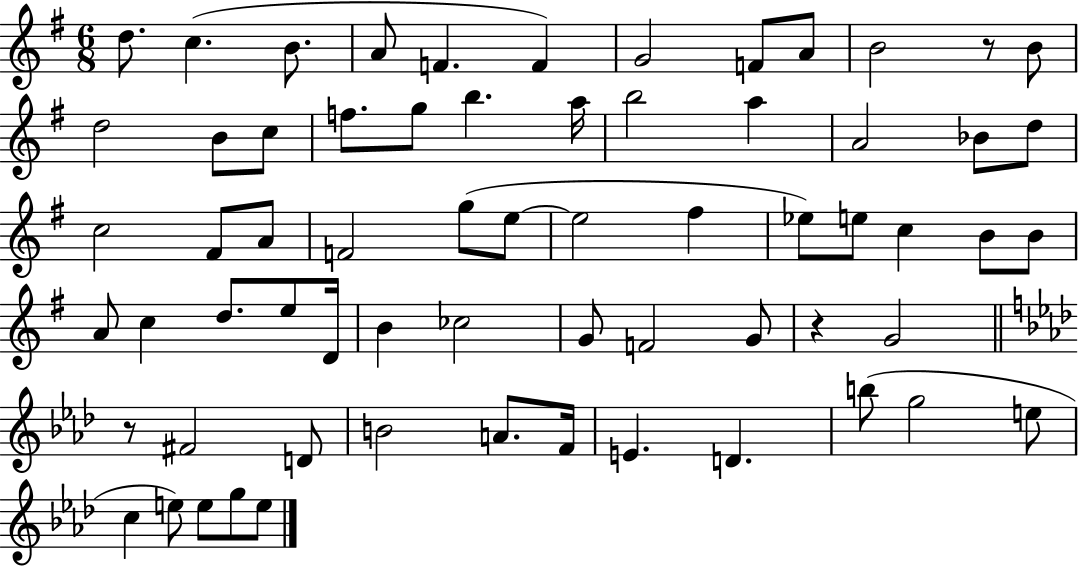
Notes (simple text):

D5/e. C5/q. B4/e. A4/e F4/q. F4/q G4/h F4/e A4/e B4/h R/e B4/e D5/h B4/e C5/e F5/e. G5/e B5/q. A5/s B5/h A5/q A4/h Bb4/e D5/e C5/h F#4/e A4/e F4/h G5/e E5/e E5/h F#5/q Eb5/e E5/e C5/q B4/e B4/e A4/e C5/q D5/e. E5/e D4/s B4/q Cb5/h G4/e F4/h G4/e R/q G4/h R/e F#4/h D4/e B4/h A4/e. F4/s E4/q. D4/q. B5/e G5/h E5/e C5/q E5/e E5/e G5/e E5/e